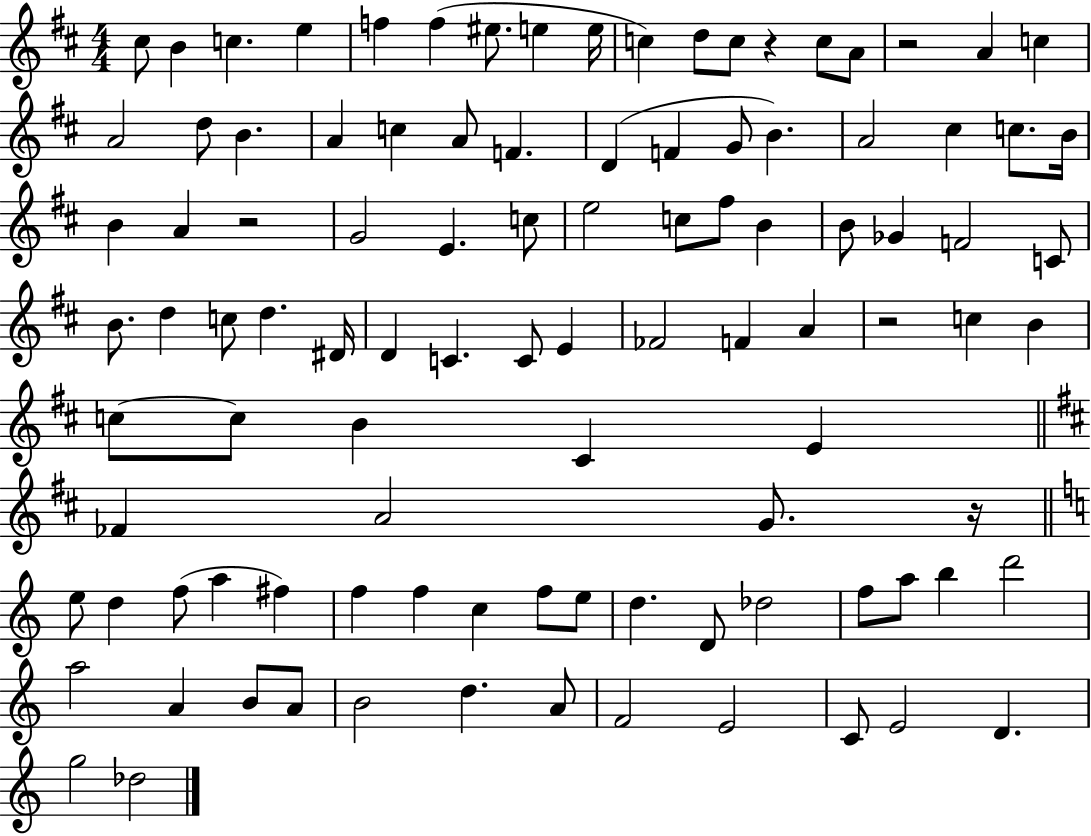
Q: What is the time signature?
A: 4/4